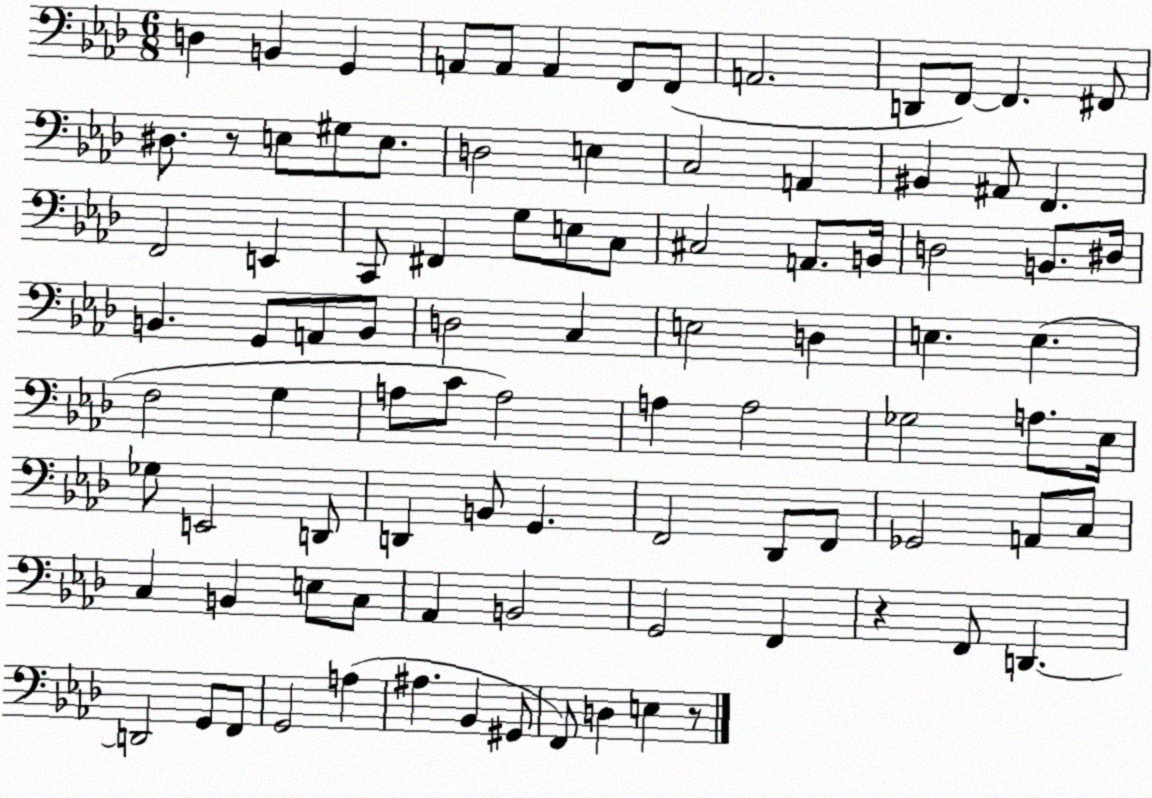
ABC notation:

X:1
T:
M:6/8
L:1/8
K:Ab clef=bass
=D,2 =B,,2 G,,2 | =A,, =A,, =A,,2 F,, (F,, | =A,,6 | =D,, F,,-) F,,3 ^F,, |
^D,3/2 z =E, ^G, =E,3/2 | =D,4 =E,2 | C,4 =A,,2 | ^B,,2 ^A,, F,,3 |
F,,4 =E,,2 | C,, ^F,,2 G, =E, C, | ^C,4 =A,,3/2 =B,,/2 | =D,4 =B,,3/2 ^D,/2 |
=B,,3 G,, =A,, =B,, | =D,4 C,2 | =E,4 =D,2 | =E,3 (=E,3 |
F,4 G,2 | =A, C =A,4) | =A,2 =A,4 | _G,4 =A,3/2 E,/2 |
_G, =E,,4 =D,, | =D,,2 =B,, G,,3 | F,,4 D,, F,, | _G,,4 =A,, C, |
C,2 =B,,2 =E, C, | A,,2 =B,,4 | G,,4 F,,2 | z2 F,, =D,,3- |
=D,,4 G,, F,, | G,,4 (=A,2 | ^A,3 B,,2 ^G,, | F,,) =D,2 =E,2 z |]